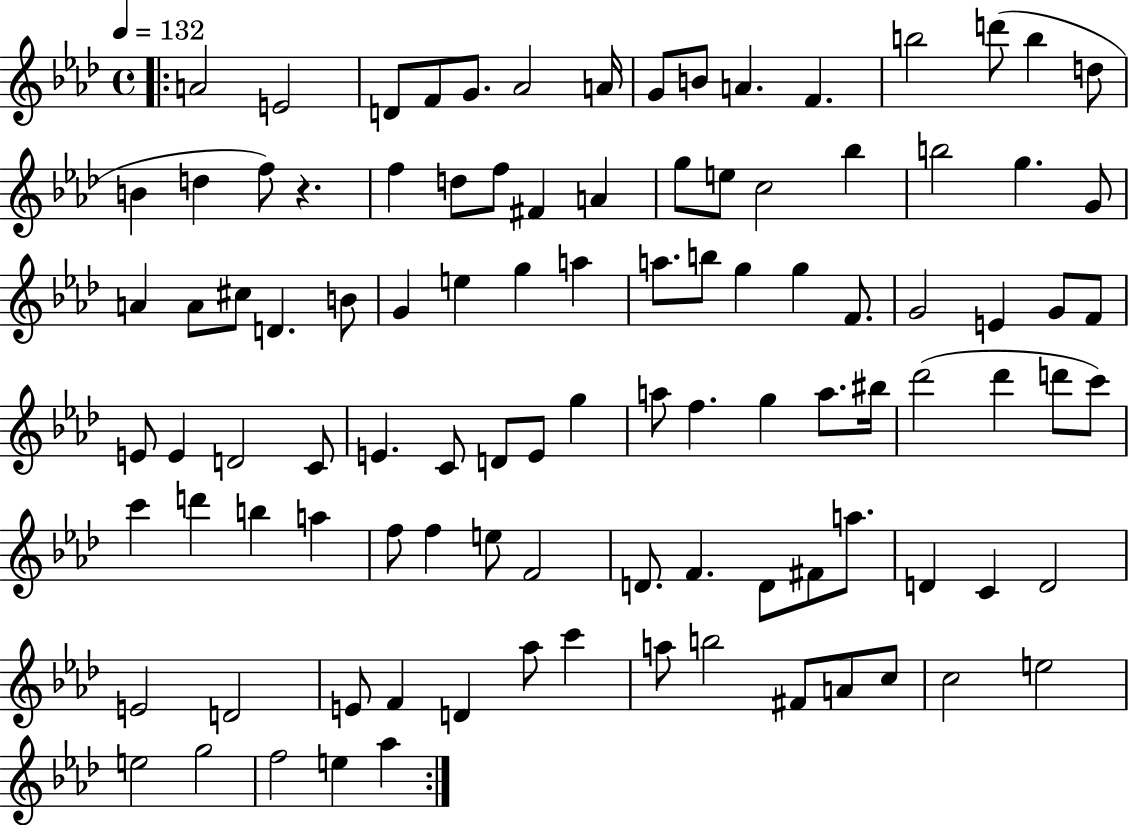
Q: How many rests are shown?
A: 1